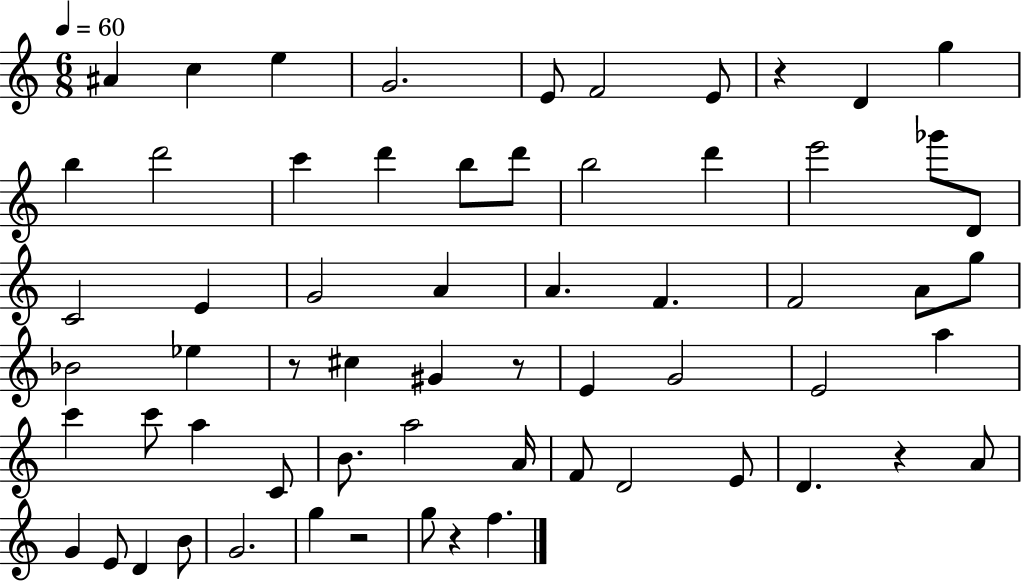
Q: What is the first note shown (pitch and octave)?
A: A#4